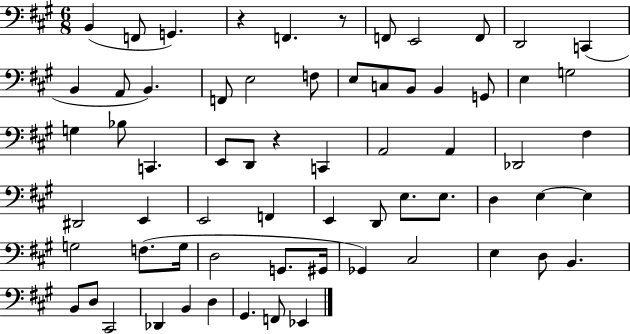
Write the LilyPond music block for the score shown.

{
  \clef bass
  \numericTimeSignature
  \time 6/8
  \key a \major
  b,4( f,8 g,4.) | r4 f,4. r8 | f,8 e,2 f,8 | d,2 c,4( | \break b,4 a,8 b,4.) | f,8 e2 f8 | e8 c8 b,8 b,4 g,8 | e4 g2 | \break g4 bes8 c,4. | e,8 d,8 r4 c,4 | a,2 a,4 | des,2 fis4 | \break dis,2 e,4 | e,2 f,4 | e,4 d,8 e8. e8. | d4 e4~ e4 | \break g2 f8.( g16 | d2 g,8. gis,16 | ges,4) cis2 | e4 d8 b,4. | \break b,8 d8 cis,2 | des,4 b,4 d4 | gis,4. f,8 ees,4 | \bar "|."
}